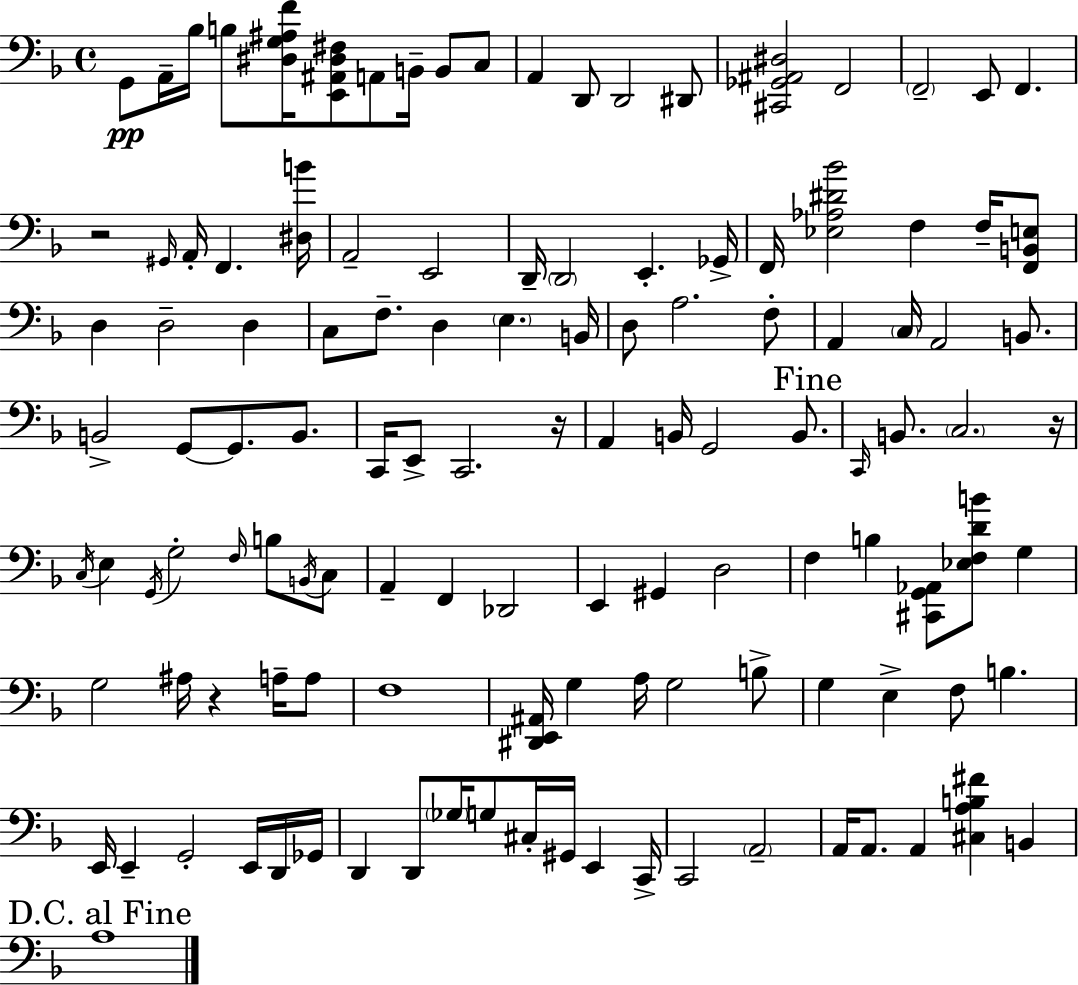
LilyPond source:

{
  \clef bass
  \time 4/4
  \defaultTimeSignature
  \key f \major
  g,8\pp a,16-- bes16 b8 <dis g ais f'>16 <e, ais, dis fis>8 a,8 b,16-- b,8 c8 | a,4 d,8 d,2 dis,8 | <cis, ges, ais, dis>2 f,2 | \parenthesize f,2-- e,8 f,4. | \break r2 \grace { gis,16 } a,16-. f,4. <dis b'>16 | a,2-- e,2 | d,16-- \parenthesize d,2 e,4.-. ges,16-> | f,16 <ees aes dis' bes'>2 f4 f16-- <f, b, e>8 | \break d4 d2-- d4 | c8 f8.-- d4 \parenthesize e4. b,16 | d8 a2. f8-. | a,4 \parenthesize c16 a,2 b,8. | \break b,2-> g,8~ g,8. b,8. | c,16 e,8-> c,2. r16 | a,4 b,16 g,2 b,8. | \once \override Score.RehearsalMark.break-visibility = #begin-of-line-invisible \once \override Score.RehearsalMark.self-alignment-X = #RIGHT \mark "Fine" \grace { c,16 } b,8. \parenthesize c2. r16 | \break \acciaccatura { c16 } e4 \acciaccatura { g,16 } g2-. \grace { f16 } b8 \acciaccatura { b,16 } c8 | a,4-- f,4 des,2 | e,4 gis,4 d2 | f4 b4 <cis, g, aes,>8 <ees f d' b'>8 g4 | \break g2 ais16 r4 a16-- a8 | f1 | <dis, e, ais,>16 g4 a16 g2 b8-> | g4 e4-> f8 b4. | \break e,16 e,4-- g,2-. e,16 d,16 ges,16 | d,4 d,8 \parenthesize ges16 g8 cis16-. gis,16 e,4 c,16-> | c,2 \parenthesize a,2-- | a,16 a,8. a,4 <cis a b fis'>4 b,4 | \break a1 | \once \override Score.RehearsalMark.break-visibility = #begin-of-line-invisible \once \override Score.RehearsalMark.self-alignment-X = #RIGHT \mark "D.C. al Fine" \bar "|."
}